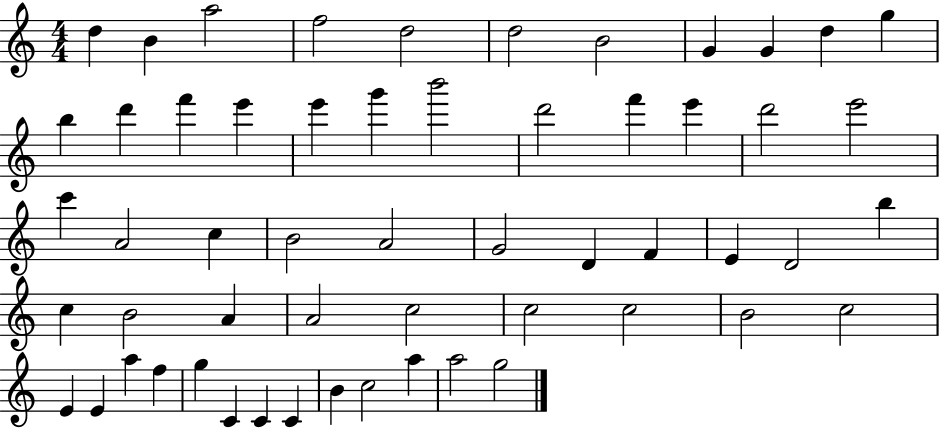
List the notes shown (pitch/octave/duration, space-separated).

D5/q B4/q A5/h F5/h D5/h D5/h B4/h G4/q G4/q D5/q G5/q B5/q D6/q F6/q E6/q E6/q G6/q B6/h D6/h F6/q E6/q D6/h E6/h C6/q A4/h C5/q B4/h A4/h G4/h D4/q F4/q E4/q D4/h B5/q C5/q B4/h A4/q A4/h C5/h C5/h C5/h B4/h C5/h E4/q E4/q A5/q F5/q G5/q C4/q C4/q C4/q B4/q C5/h A5/q A5/h G5/h